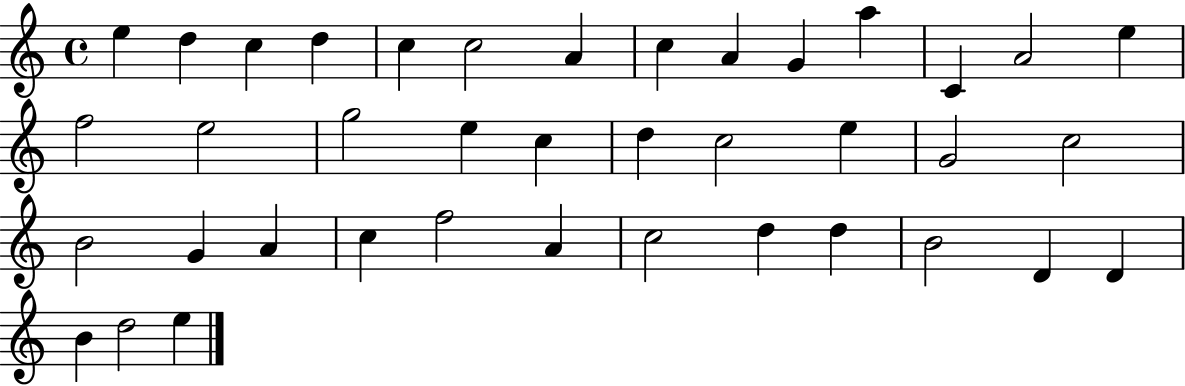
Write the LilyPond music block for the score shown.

{
  \clef treble
  \time 4/4
  \defaultTimeSignature
  \key c \major
  e''4 d''4 c''4 d''4 | c''4 c''2 a'4 | c''4 a'4 g'4 a''4 | c'4 a'2 e''4 | \break f''2 e''2 | g''2 e''4 c''4 | d''4 c''2 e''4 | g'2 c''2 | \break b'2 g'4 a'4 | c''4 f''2 a'4 | c''2 d''4 d''4 | b'2 d'4 d'4 | \break b'4 d''2 e''4 | \bar "|."
}